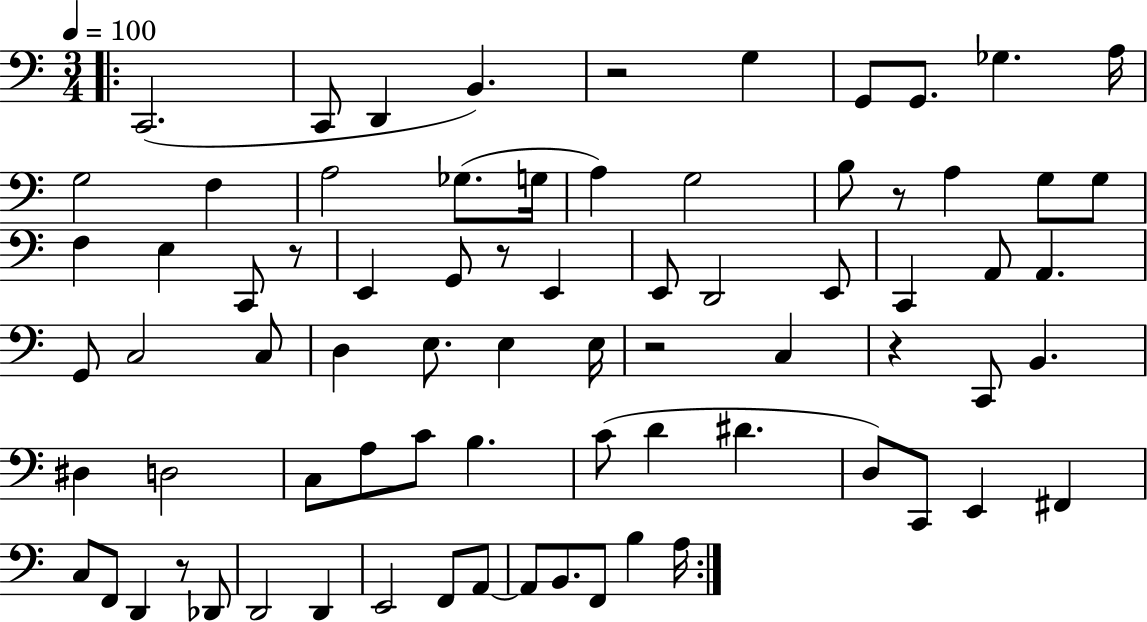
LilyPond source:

{
  \clef bass
  \numericTimeSignature
  \time 3/4
  \key c \major
  \tempo 4 = 100
  \repeat volta 2 { \bar ".|:" c,2.( | c,8 d,4 b,4.) | r2 g4 | g,8 g,8. ges4. a16 | \break g2 f4 | a2 ges8.( g16 | a4) g2 | b8 r8 a4 g8 g8 | \break f4 e4 c,8 r8 | e,4 g,8 r8 e,4 | e,8 d,2 e,8 | c,4 a,8 a,4. | \break g,8 c2 c8 | d4 e8. e4 e16 | r2 c4 | r4 c,8 b,4. | \break dis4 d2 | c8 a8 c'8 b4. | c'8( d'4 dis'4. | d8) c,8 e,4 fis,4 | \break c8 f,8 d,4 r8 des,8 | d,2 d,4 | e,2 f,8 a,8~ | a,8 b,8. f,8 b4 a16 | \break }
}